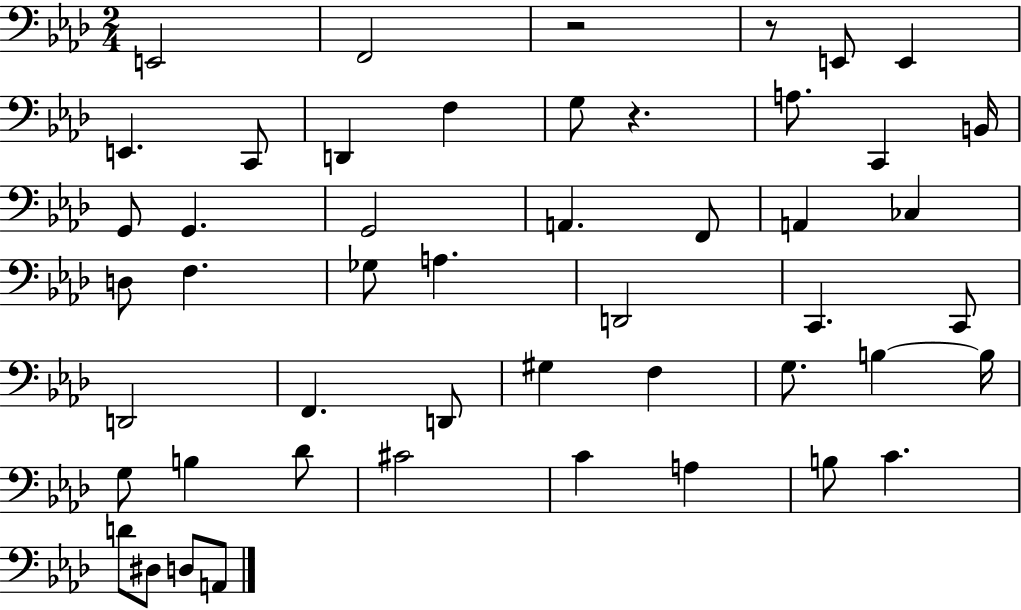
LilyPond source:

{
  \clef bass
  \numericTimeSignature
  \time 2/4
  \key aes \major
  e,2 | f,2 | r2 | r8 e,8 e,4 | \break e,4. c,8 | d,4 f4 | g8 r4. | a8. c,4 b,16 | \break g,8 g,4. | g,2 | a,4. f,8 | a,4 ces4 | \break d8 f4. | ges8 a4. | d,2 | c,4. c,8 | \break d,2 | f,4. d,8 | gis4 f4 | g8. b4~ b16 | \break g8 b4 des'8 | cis'2 | c'4 a4 | b8 c'4. | \break d'8 dis8 d8 a,8 | \bar "|."
}